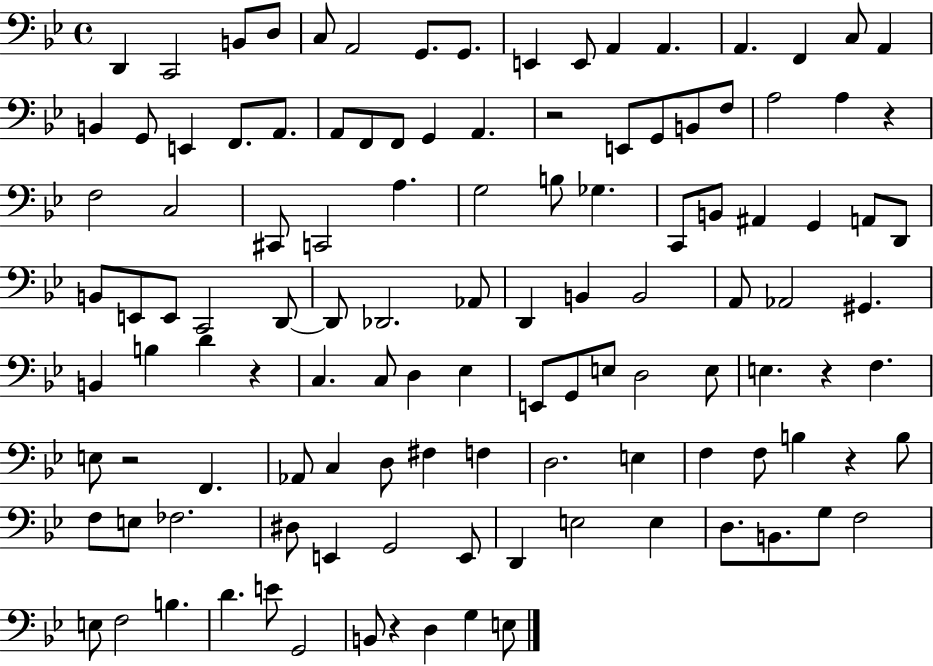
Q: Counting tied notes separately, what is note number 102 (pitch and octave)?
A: E3